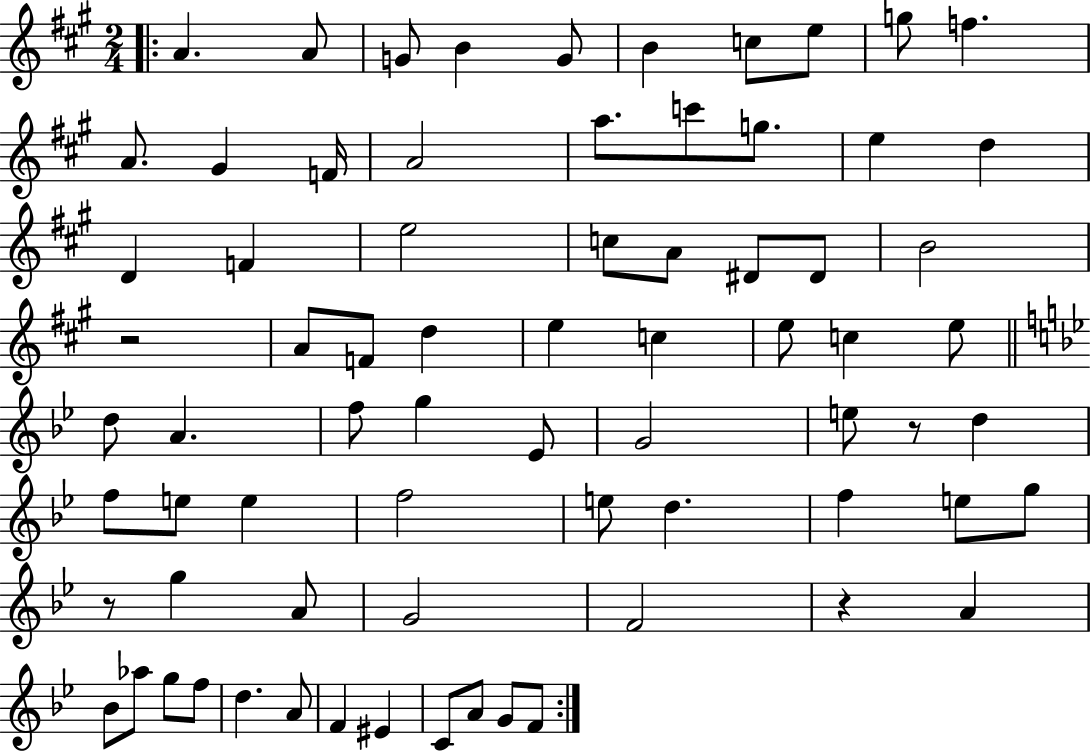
A4/q. A4/e G4/e B4/q G4/e B4/q C5/e E5/e G5/e F5/q. A4/e. G#4/q F4/s A4/h A5/e. C6/e G5/e. E5/q D5/q D4/q F4/q E5/h C5/e A4/e D#4/e D#4/e B4/h R/h A4/e F4/e D5/q E5/q C5/q E5/e C5/q E5/e D5/e A4/q. F5/e G5/q Eb4/e G4/h E5/e R/e D5/q F5/e E5/e E5/q F5/h E5/e D5/q. F5/q E5/e G5/e R/e G5/q A4/e G4/h F4/h R/q A4/q Bb4/e Ab5/e G5/e F5/e D5/q. A4/e F4/q E#4/q C4/e A4/e G4/e F4/e